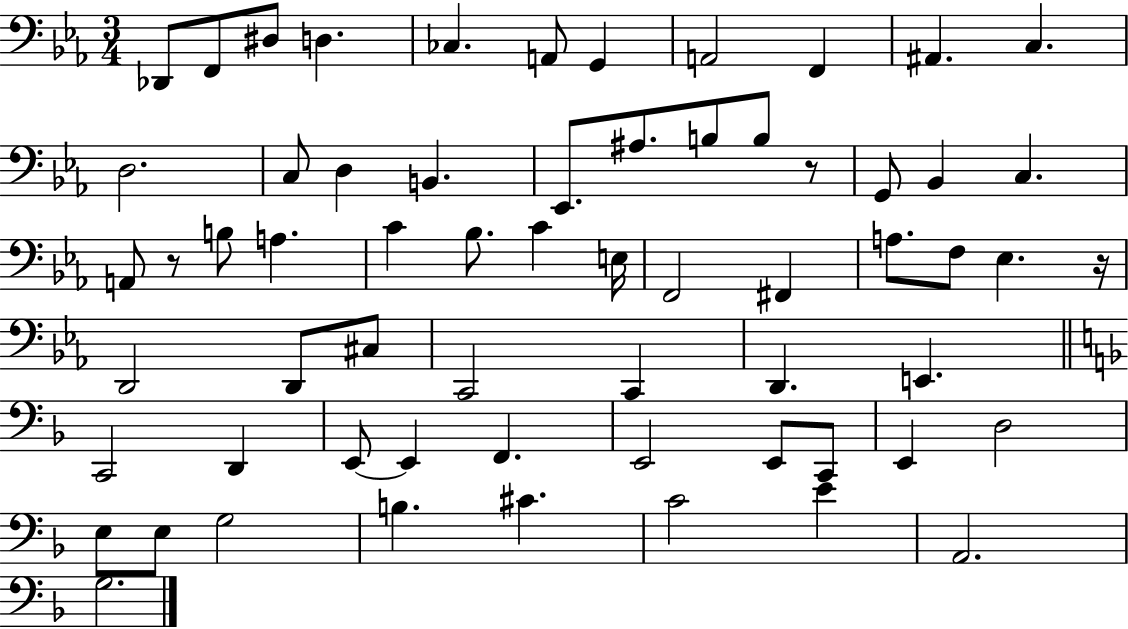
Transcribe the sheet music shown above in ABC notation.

X:1
T:
M:3/4
L:1/8
K:Eb clef=bass
_D,, F,, ^D, =D,3 | _C,3 =A,, G,,2 | =A,,4 F,,2 | ^A,,3 C,3 |
D,6 | C, D,2 =B,,3 | E,,3/2 ^A,3/2 =B, =B, z | G,, B,,2 C,3 |
=A,, z =B, =A,3 | C2 B,3/2 C2 =E,/2 | F,,4 ^F,,2 | =A,3/2 F, E,3 z/2 |
D,,4 D,, ^C, | C,,4 C,,2 | D,,3 =E,,3 ||
K:F clef=bass
C,,4 D,,2 | E,,- E,,2 F,,3 | E,,4 E,, C,, | E,,2 D,4 |
E, E, G,4 | =B,3 ^C3 | C4 E2 | A,,6 |
G,6 |]